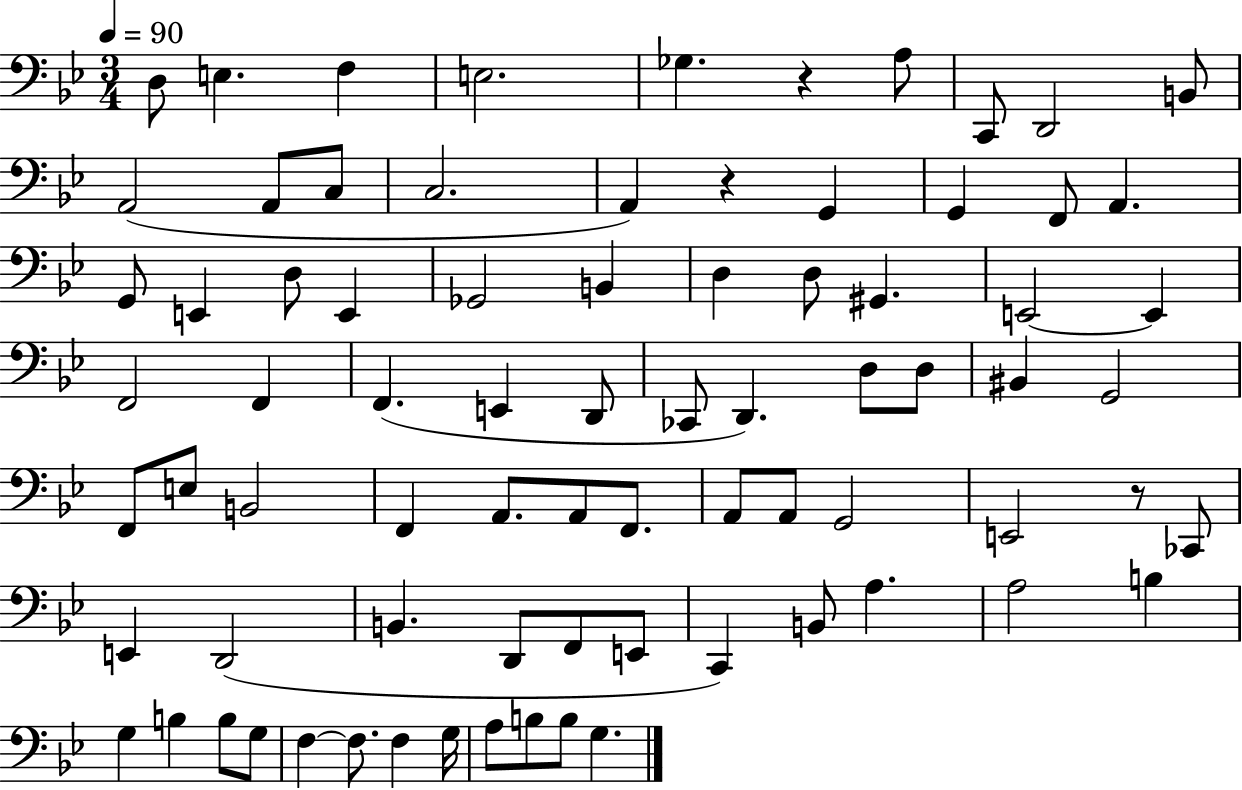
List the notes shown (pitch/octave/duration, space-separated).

D3/e E3/q. F3/q E3/h. Gb3/q. R/q A3/e C2/e D2/h B2/e A2/h A2/e C3/e C3/h. A2/q R/q G2/q G2/q F2/e A2/q. G2/e E2/q D3/e E2/q Gb2/h B2/q D3/q D3/e G#2/q. E2/h E2/q F2/h F2/q F2/q. E2/q D2/e Cb2/e D2/q. D3/e D3/e B#2/q G2/h F2/e E3/e B2/h F2/q A2/e. A2/e F2/e. A2/e A2/e G2/h E2/h R/e Cb2/e E2/q D2/h B2/q. D2/e F2/e E2/e C2/q B2/e A3/q. A3/h B3/q G3/q B3/q B3/e G3/e F3/q F3/e. F3/q G3/s A3/e B3/e B3/e G3/q.